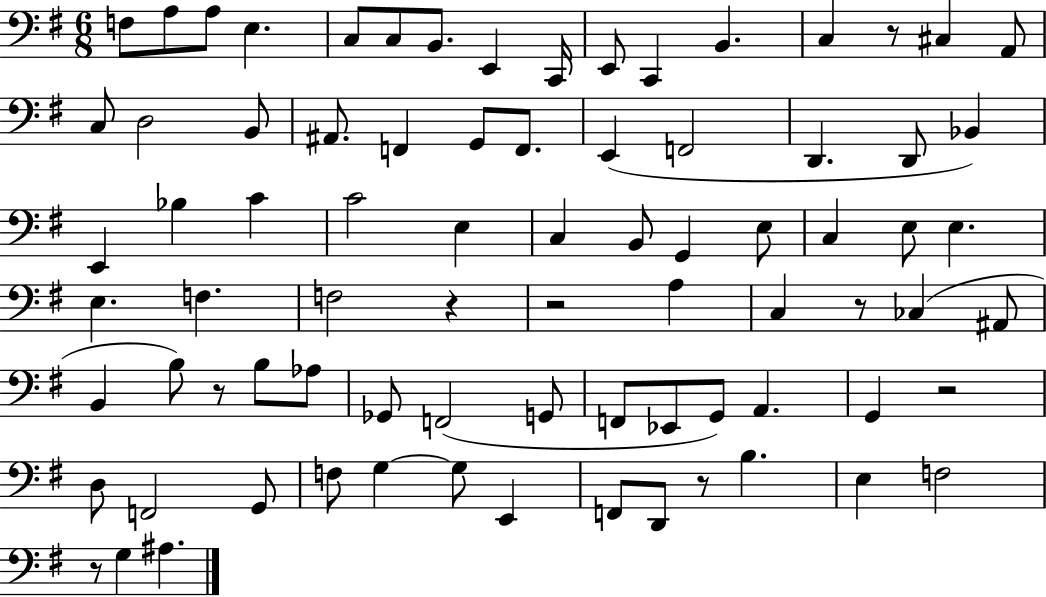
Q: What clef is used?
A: bass